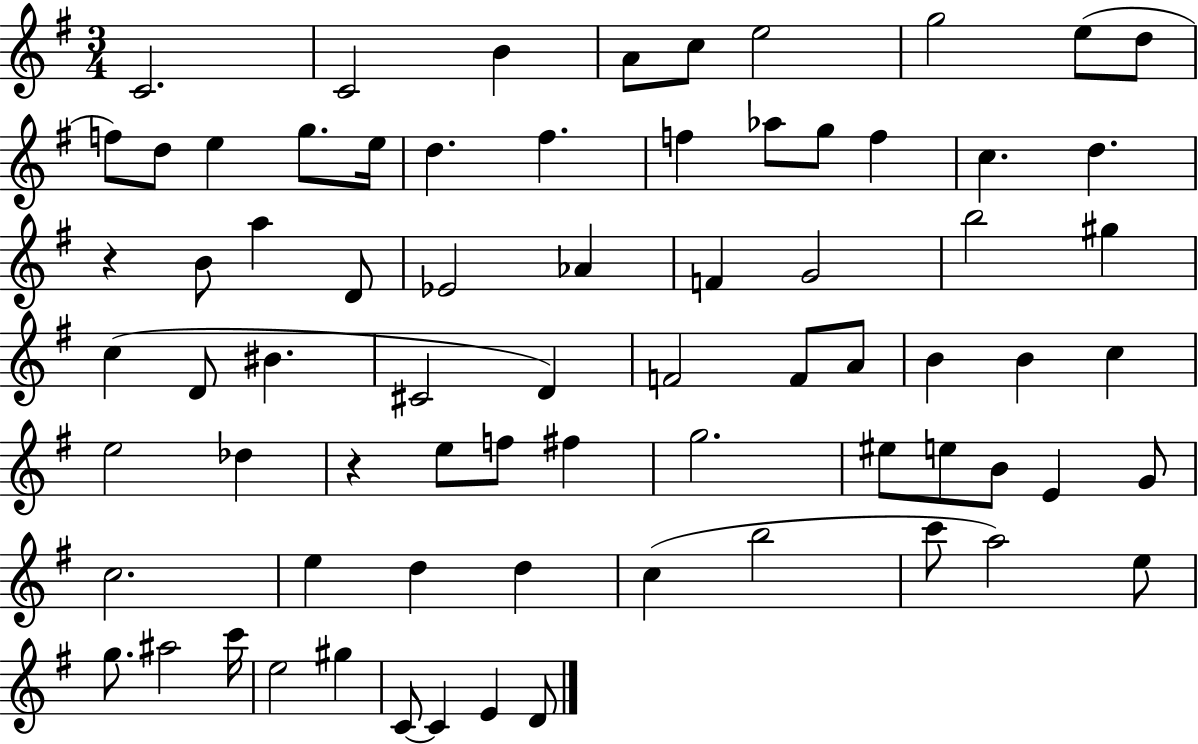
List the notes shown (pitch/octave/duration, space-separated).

C4/h. C4/h B4/q A4/e C5/e E5/h G5/h E5/e D5/e F5/e D5/e E5/q G5/e. E5/s D5/q. F#5/q. F5/q Ab5/e G5/e F5/q C5/q. D5/q. R/q B4/e A5/q D4/e Eb4/h Ab4/q F4/q G4/h B5/h G#5/q C5/q D4/e B#4/q. C#4/h D4/q F4/h F4/e A4/e B4/q B4/q C5/q E5/h Db5/q R/q E5/e F5/e F#5/q G5/h. E#5/e E5/e B4/e E4/q G4/e C5/h. E5/q D5/q D5/q C5/q B5/h C6/e A5/h E5/e G5/e. A#5/h C6/s E5/h G#5/q C4/e C4/q E4/q D4/e